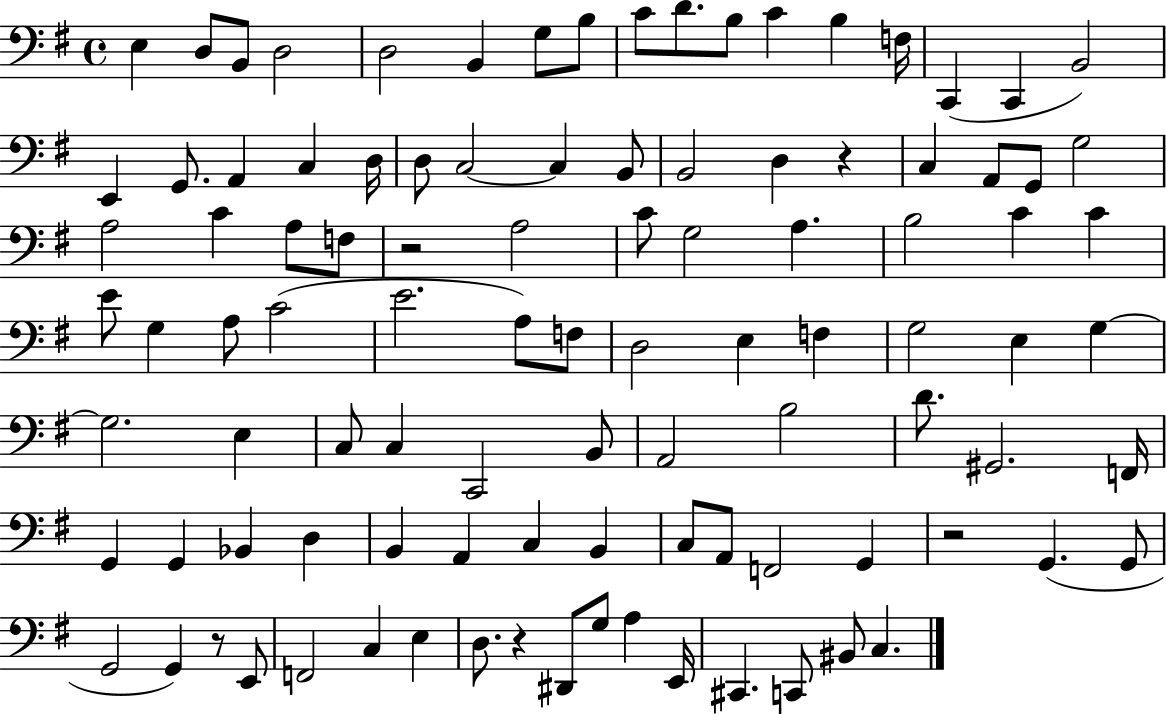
E3/q D3/e B2/e D3/h D3/h B2/q G3/e B3/e C4/e D4/e. B3/e C4/q B3/q F3/s C2/q C2/q B2/h E2/q G2/e. A2/q C3/q D3/s D3/e C3/h C3/q B2/e B2/h D3/q R/q C3/q A2/e G2/e G3/h A3/h C4/q A3/e F3/e R/h A3/h C4/e G3/h A3/q. B3/h C4/q C4/q E4/e G3/q A3/e C4/h E4/h. A3/e F3/e D3/h E3/q F3/q G3/h E3/q G3/q G3/h. E3/q C3/e C3/q C2/h B2/e A2/h B3/h D4/e. G#2/h. F2/s G2/q G2/q Bb2/q D3/q B2/q A2/q C3/q B2/q C3/e A2/e F2/h G2/q R/h G2/q. G2/e G2/h G2/q R/e E2/e F2/h C3/q E3/q D3/e. R/q D#2/e G3/e A3/q E2/s C#2/q. C2/e B#2/e C3/q.